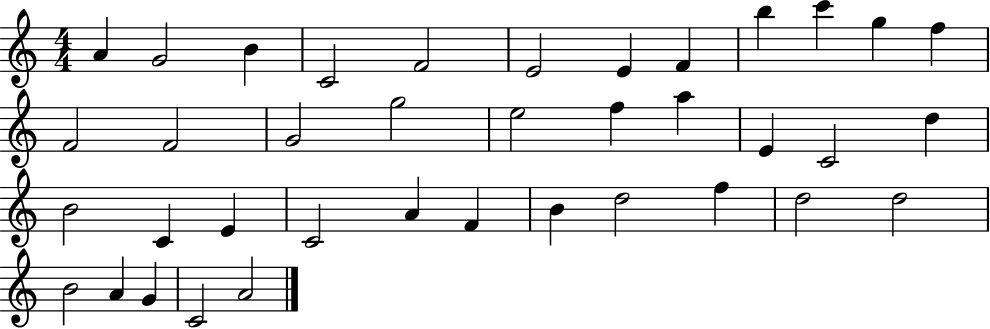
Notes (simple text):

A4/q G4/h B4/q C4/h F4/h E4/h E4/q F4/q B5/q C6/q G5/q F5/q F4/h F4/h G4/h G5/h E5/h F5/q A5/q E4/q C4/h D5/q B4/h C4/q E4/q C4/h A4/q F4/q B4/q D5/h F5/q D5/h D5/h B4/h A4/q G4/q C4/h A4/h